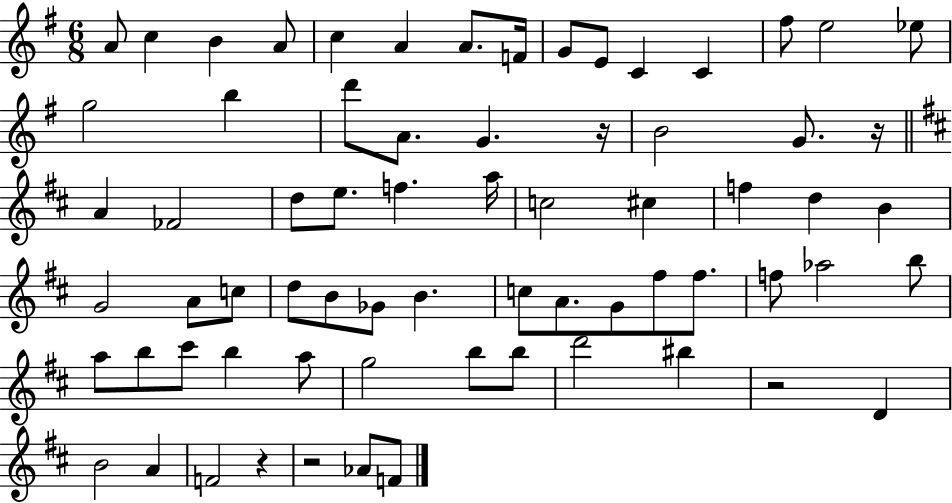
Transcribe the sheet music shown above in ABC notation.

X:1
T:
M:6/8
L:1/8
K:G
A c2 B2 A | c2 A2 A3/2 =F/2 | G E C2 C2 | f e4 _e |
g4 b2 | d' A3/2 G3 z/2 | B4 G3/2 z/2 ||
K:D
A2 _F4 | d e3/2 =f3 a/2 | =c4 ^c2 | =f2 d2 B2 |
G4 A =c | d B _G B3 | =c A3/2 G f f3/2 | =f _a4 b |
a b c' b2 a | g4 b b | d'4 ^b2 | z4 D2 |
B4 A2 | =F4 z2 | z4 _A =F |]